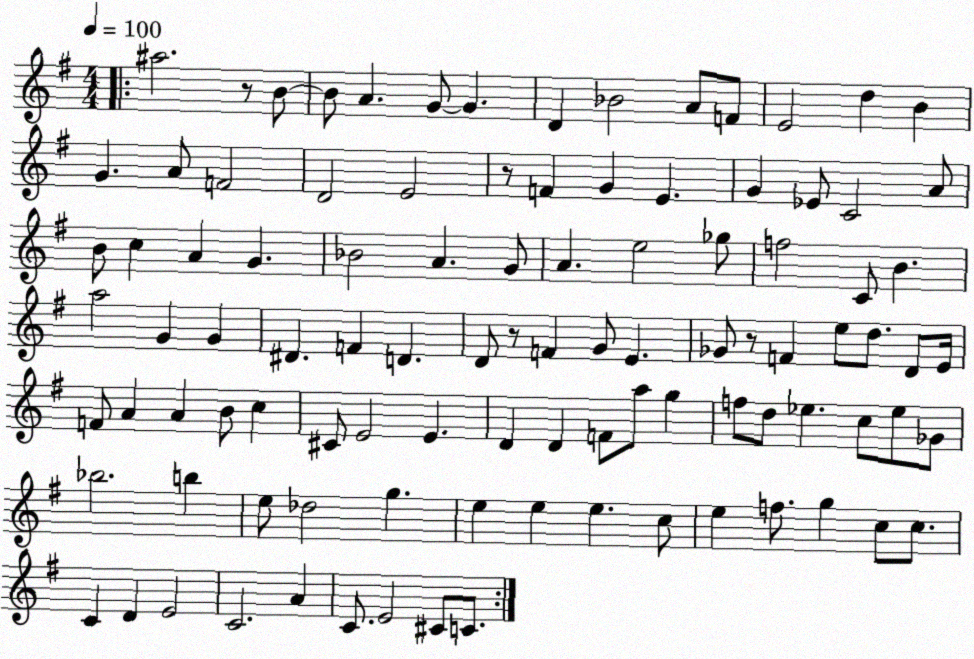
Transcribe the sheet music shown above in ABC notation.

X:1
T:
M:4/4
L:1/8
Q:1/4=100
K:G
|: ^a6 z B- | B A3 G- G3 | D2 _B4 A =F | E4 d2 B2 |
G3 A =F4 | D4 E4 | z =F2 G2 E3 | G2 _E C4 A |
B c2 A2 G3 | _B4 A3 G | A3 e4 _g | =f4 C B3 |
a4 G2 G2 | ^D3 =F2 =D3 | D z =F2 G E3 | _G z =F2 e d3/2 D E/2 |
=F A2 A2 B c2 | ^C E4 E3 | D2 D2 =F a g2 | =f d _e3 c _e _G |
_b6 =b2 | e _d4 g3 | e2 e2 e3 c | e2 =f3/2 g2 c c3/2 |
C2 D2 E4 | C6 A2 | C3/2 E4 ^C =C3/2 :|